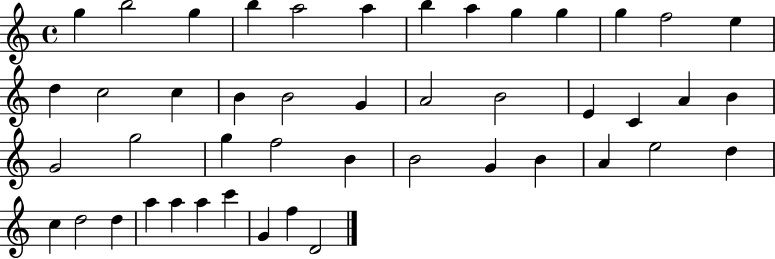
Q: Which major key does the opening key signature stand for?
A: C major